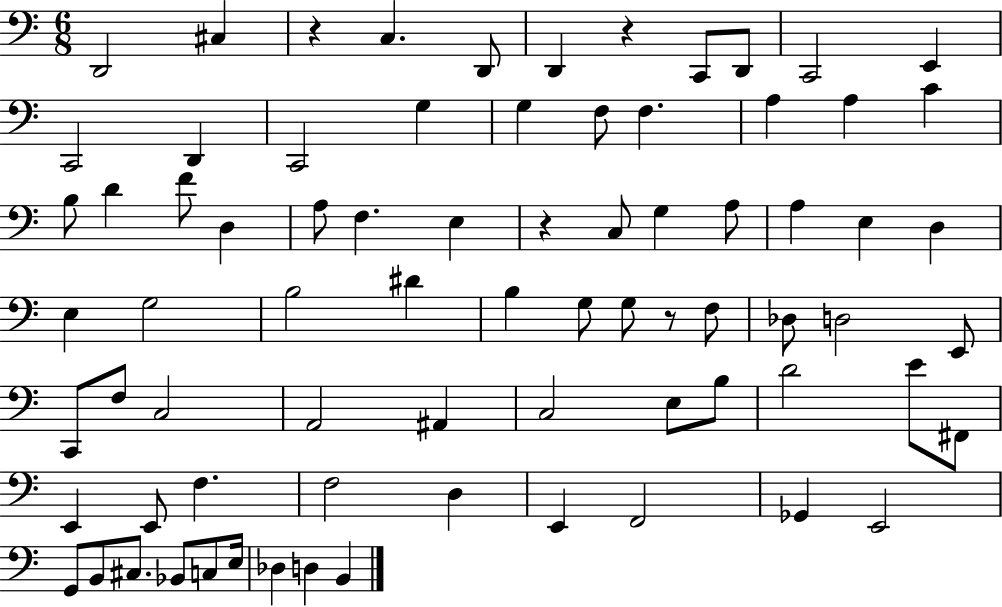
X:1
T:
M:6/8
L:1/8
K:C clef=bass
D,,4 ^C,2 | z2 C,3 D,, | D,,2 z2 C,, D,, | C,,4 E,,2 |
C,,4 D,,2 | C,,4 G,2 | G,2 F, F,3 | A,2 A,2 C2 |
B, D2 F D,2 | A, F,3 E,2 | z2 C, G,2 A, | A,2 E,2 D,2 |
E,2 G,4 | B,4 ^D2 | B,2 G, G, z F, | _D, =D,4 E,, |
C,, F, C,4 | A,,4 ^A,,2 | C,4 E, B, | D4 E ^F,, |
E,,2 E,, F,3 | F,4 D,2 | E,,2 F,,4 | _G,,2 E,,4 |
G,, B,, ^C,3/2 _B,, =C, E,/2 | _D,2 =D,2 B,,2 |]